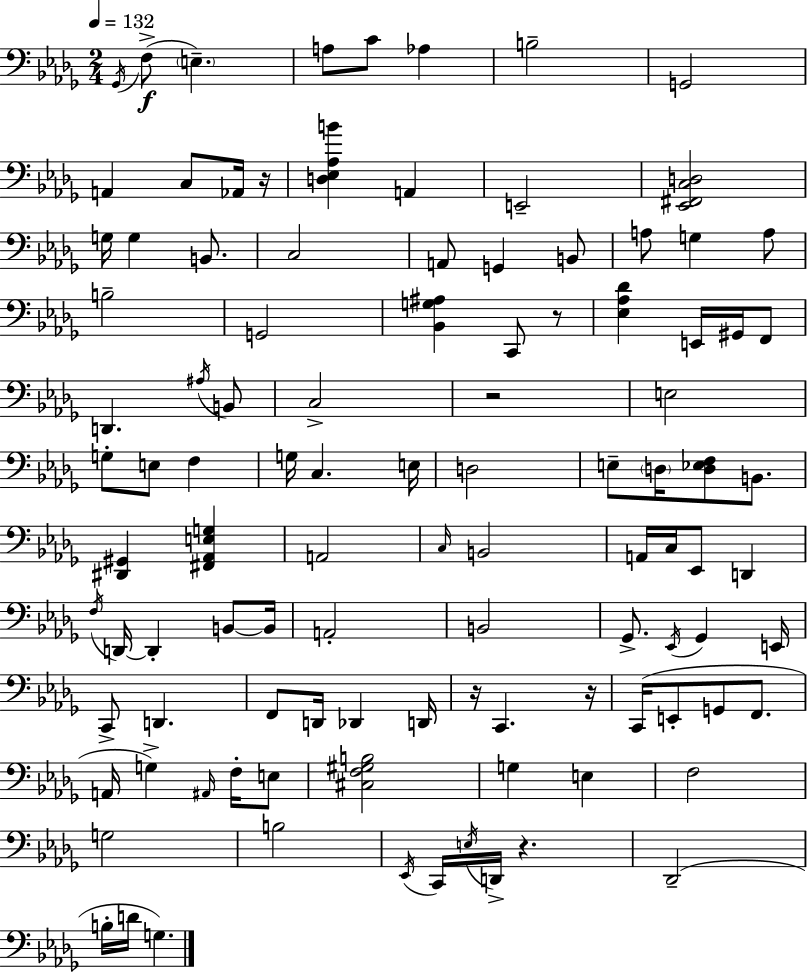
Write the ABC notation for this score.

X:1
T:
M:2/4
L:1/8
Q:1/4=132
K:Bbm clef=bass
{/G,,/2} (!f!!accent!F, !tenuto!=E,3) | =A, C _A,2 | !tenuto!=B,4 | =G,,4 |
=A,,2 C, _A,,/2 z/2 | [=D,E,A,=B]2 =A,,2 | !tenuto!=E,,4 | [E,,^F,,C,=D,]4 |
=G,/2 =G,2 =B,,3/2 | C,4 | =A,, =G,,2 =B,, | =A, =G,2 =A, |
!tenuto!=B,4 | =G,,4 | [B,,=G,^A,]2 C,, z | [E,A,D]2 =E,,/2 ^G,,/2 F,, |
=D,,3 {/^A,/2} =B,, | !accent!C,4 | z4 | =E,4 |
.=G, =E, F,2 | =G,/2 C,3 =E,/2 | =D,4 | !tenuto!=E, =D,/2 [=D,_E,F,] =B,,3/2 |
[^D,,^G,,]2 [^F,,A,,=E,=G,]2 | =A,,4 | {C,/2} =B,,4 | =A,,/2 C,/2 E,, =D,,2 |
{/F,/2} =D,,/2- .=D,,2 =B,,- =B,,/2 | .=A,,4 | =B,,4 | !accent!G,,3/2 {/E,,/2} G,,2 =E,,/2 |
!accent!C,, =D,,3 | F,, =D,,/2 _D,,2 =D,,/2 | z/2 C,,3 z/2 | (C,,/2 .=E,, =G,, F,,3/2 |
=A,,/2 !accent!=G,2) {^A,,/2} .F,/2 =E, | [^C,F,^G,=B,]4 | =G,2 =E,2 | F,4 |
=G,4 | =B,4 | {/E,,/2} C,,/2 {/=E,/2} !accent!=D,,/2 z3 | (!tenuto!D,,4 |
.=B,/2 =D/2 =G,3) |]